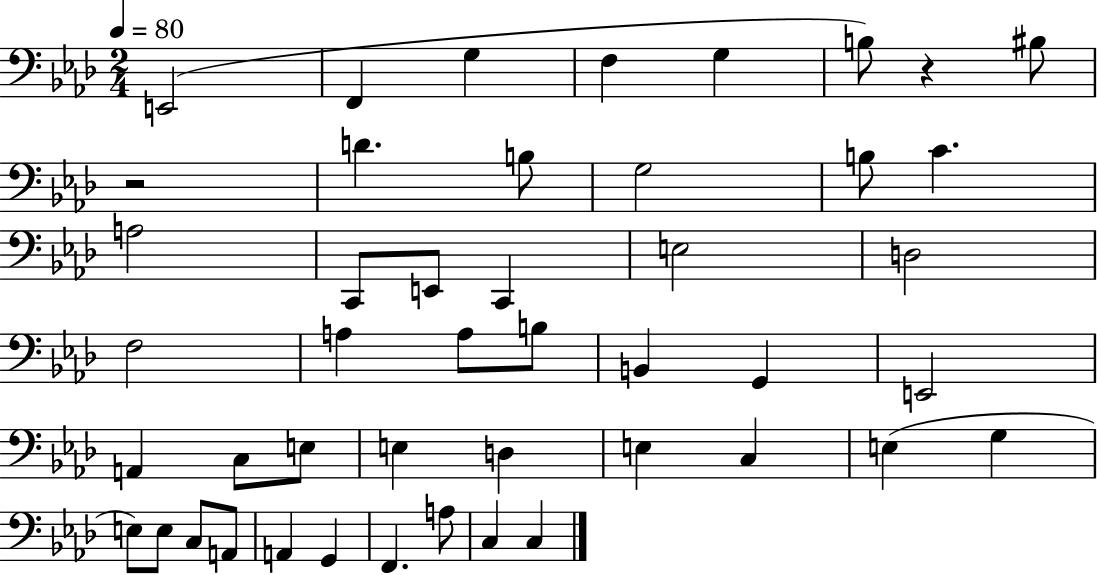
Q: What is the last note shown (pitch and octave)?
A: C3